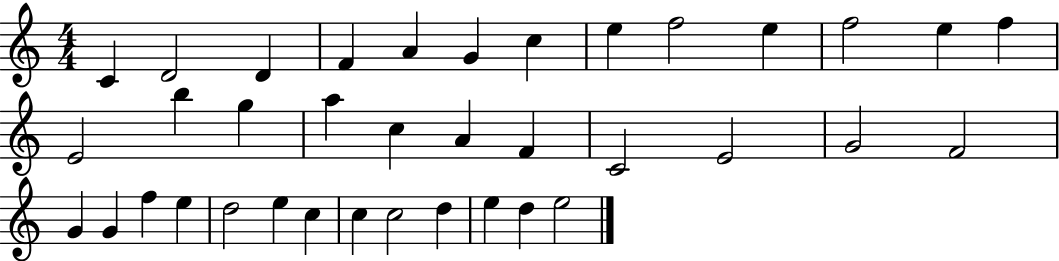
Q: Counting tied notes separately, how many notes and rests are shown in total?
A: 37